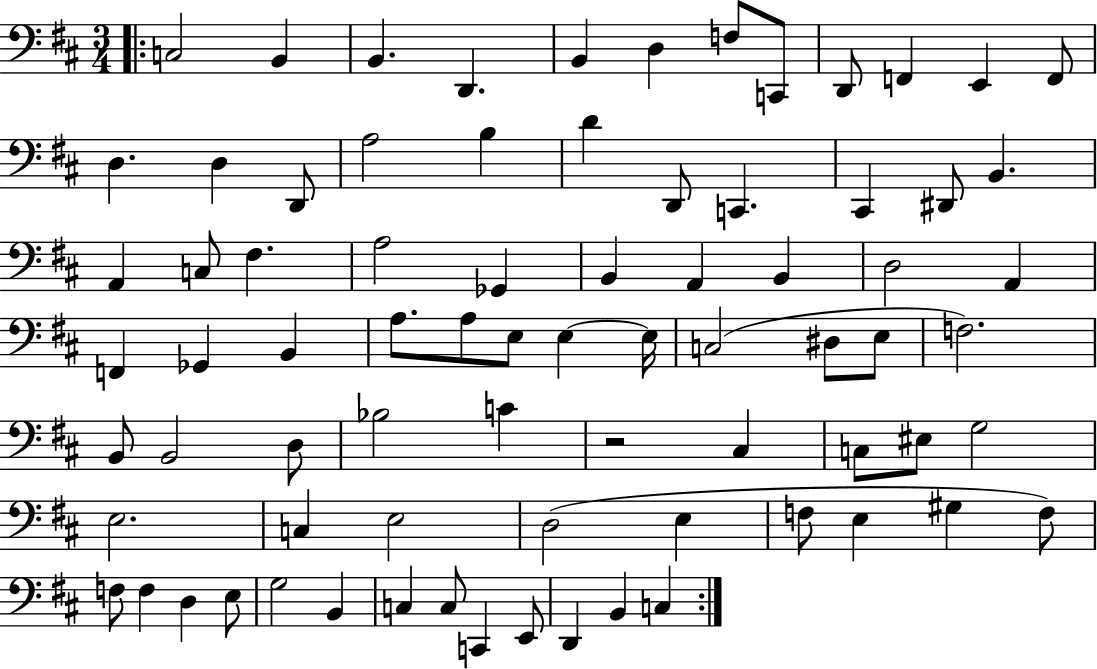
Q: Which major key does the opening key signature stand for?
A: D major